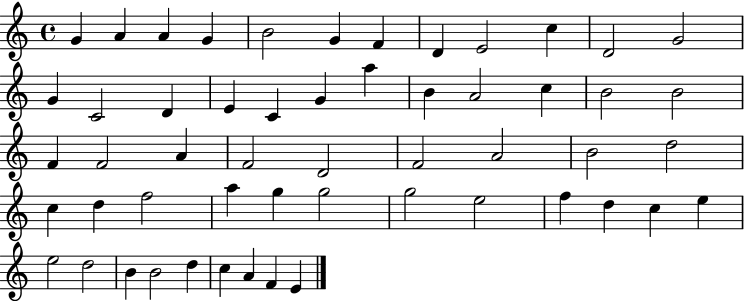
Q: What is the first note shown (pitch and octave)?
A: G4